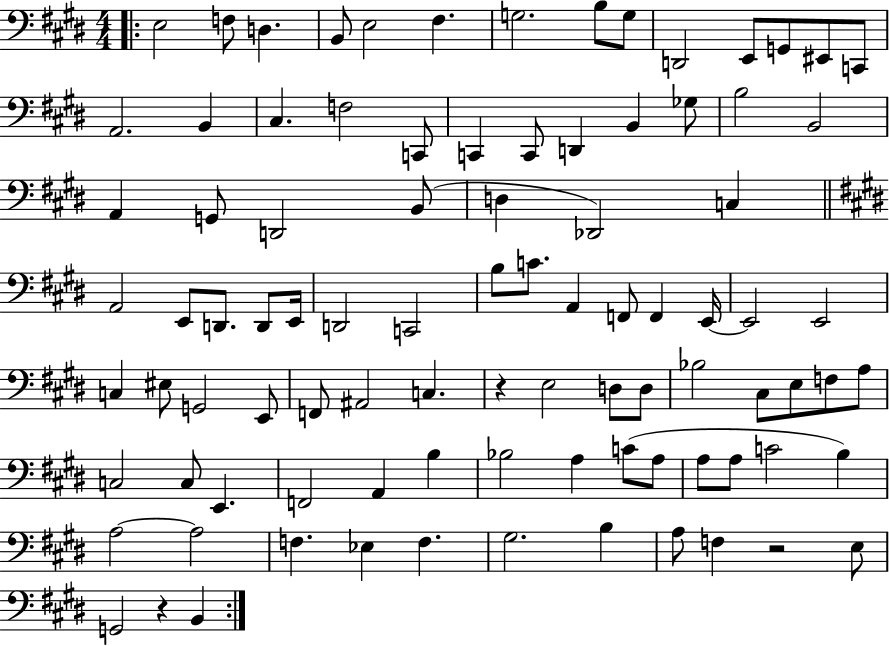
X:1
T:
M:4/4
L:1/8
K:E clef=bass
|: E,4 =F, =D,3 | B,, E,4 F,3 | =G,6 B, =G, | =D,,4 E,, =G,, ^E,, =C,, |
A,,6 B,,2 | C,3 =F,4 =C,, | =C,,2 =C,, =D,,2 B,,2 _G, | B,4 B,,4 |
A,,2 =G,, =D,,4 (B,, | =D,2 _D,,4) =C,2 ||
K:E clef=bass
A,,4 E,, =D,,3/2 =D,, E,,/2 | =D,,4 =C,,4 | B, =C3/2 A,,2 =F,, =F,,2 E,,/2- | E,,4 E,,4 |
=C,2 ^E, =G,,4 =E,, | =F,, ^A,,4 =C,3 | z2 E,4 =D, =D, | _B,4 C, E, =F, A, |
=C,4 =C, E,,3 | =F,,4 A,,2 B,2 | _B,4 A,2 (=C A, | A, A, =C4 B,2) |
A,4- A,4 | =F,3 _E,2 =F,3 | G,6 B,2 | A, =F,2 z4 E, |
=G,,4 z2 B,,2 :|